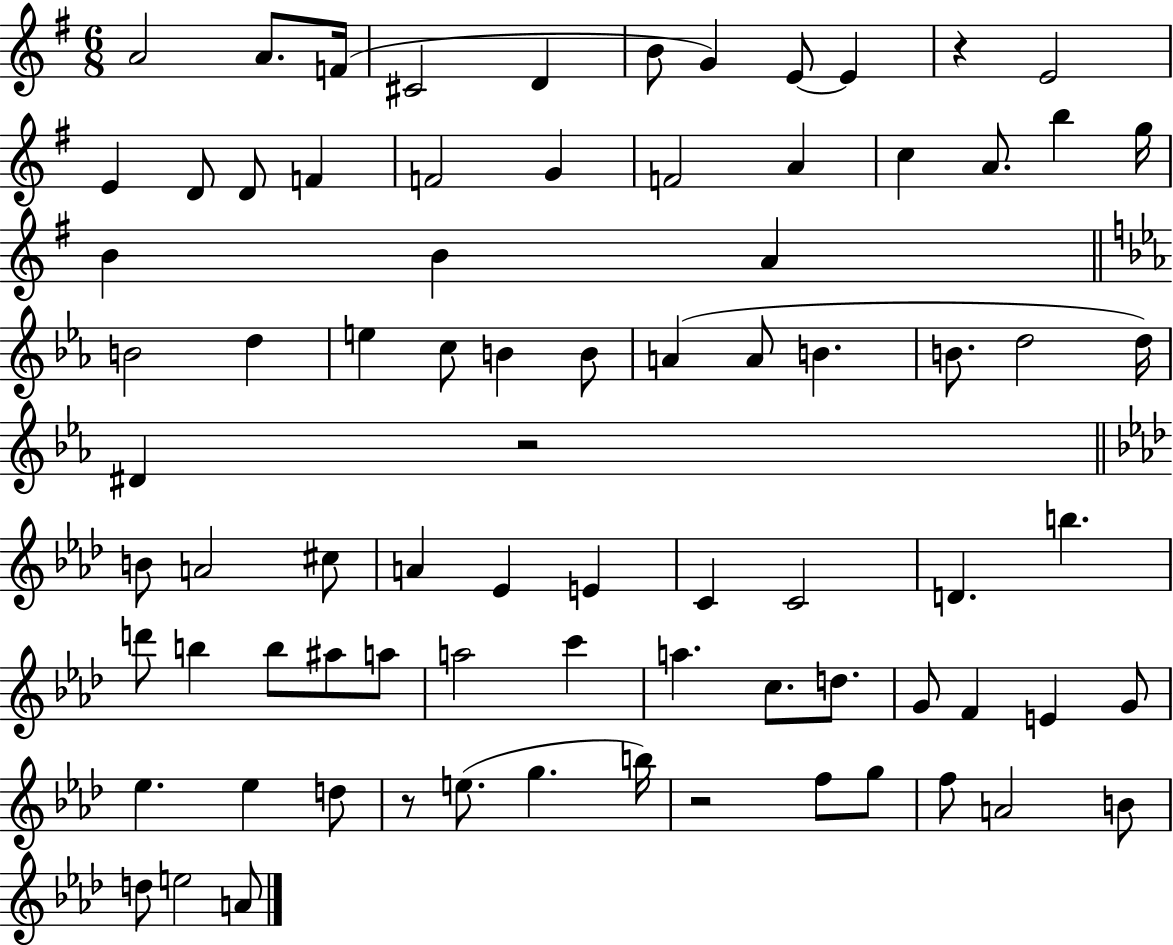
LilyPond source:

{
  \clef treble
  \numericTimeSignature
  \time 6/8
  \key g \major
  a'2 a'8. f'16( | cis'2 d'4 | b'8 g'4) e'8~ e'4 | r4 e'2 | \break e'4 d'8 d'8 f'4 | f'2 g'4 | f'2 a'4 | c''4 a'8. b''4 g''16 | \break b'4 b'4 a'4 | \bar "||" \break \key ees \major b'2 d''4 | e''4 c''8 b'4 b'8 | a'4( a'8 b'4. | b'8. d''2 d''16) | \break dis'4 r2 | \bar "||" \break \key f \minor b'8 a'2 cis''8 | a'4 ees'4 e'4 | c'4 c'2 | d'4. b''4. | \break d'''8 b''4 b''8 ais''8 a''8 | a''2 c'''4 | a''4. c''8. d''8. | g'8 f'4 e'4 g'8 | \break ees''4. ees''4 d''8 | r8 e''8.( g''4. b''16) | r2 f''8 g''8 | f''8 a'2 b'8 | \break d''8 e''2 a'8 | \bar "|."
}